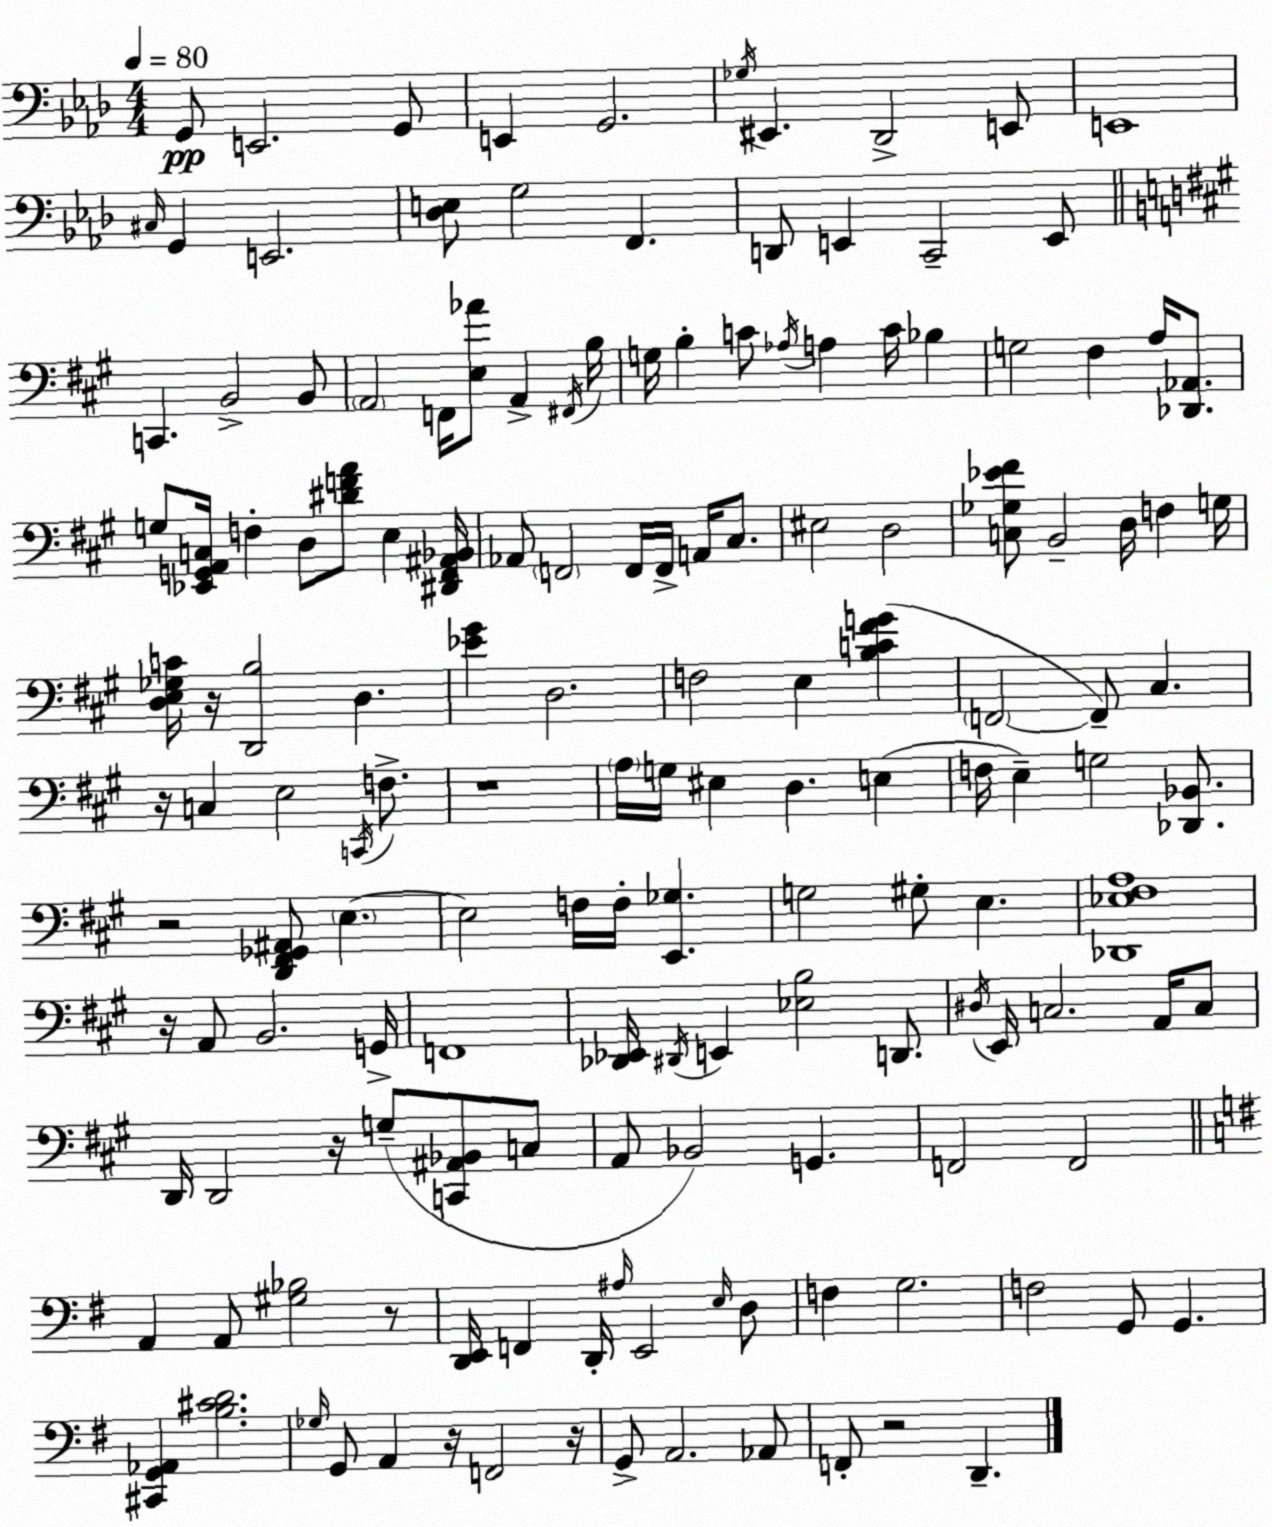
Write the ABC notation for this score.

X:1
T:
M:4/4
L:1/8
Q:1/4=80
K:Fm clef=bass
!pp!G,, =E,,6 G,, | =E,,2 G,,6 | {/_G,/2} ^E,,3 !accent!D,,4 =E,, | =E,,8 |
{^C,/2} G,,2 =E,,6 | [D,=E,] G,4 F,,3 | =D,, =E,,2 !tenuto!C,,4 =E,, ||
K:A clef=bass
=C,,3 !accent!B,,4 B,, | A,,4 =F,,/2 [E,_A] !accent!=A,,2 {/^F,,/2} B,/2 | =G,/2 .B,2 =C {/_A,/2} =A,2 =C/2 _B,2 | =G,4 F,2 A,/2 [_D,,_A,,]3/2 |
=G, [_E,,=G,,A,,=C,]/2 .=F,2 D, [^D=FA] =E,2 [^D,,^F,,^A,,_B,,]/2 | _A,, =F,,4 =F,,/2 !accent!=F,,/2 =A,,/2 C,3/2 | ^E,4 D,4 | [=C,_G,_EF] !tenuto!B,,4 D,/2 =F,2 =G,/2 |
[D,E,_G,=C]/2 z/2 [D,,B,]4 D,3 | [_EG]2 D,6 | =F,4 E,2 ([B,=C^F=G]2 | =F,,4- !tenuto!=F,,) C,3 |
z/2 =C,2 E,4 {/=C,,/2} !accent!=F,3/2 | z8 | A,/2 =G,/2 ^E,2 D,3 (=E,2 | =F,/2 !tenuto!E,2) =G,4 [_D,,_B,,]3/2 |
z4 [D,,F,,_G,,^A,,] E,3- | E,4 =F,/2 .=F,/2 [E,,_G,]3 | =G,4 .^G, E,3 | [_D,,_E,F,A,]8 |
z/2 A,, B,,6 !accent!=G,,/2 | =F,,8 | [_D,,_E,,]/2 {/^D,,/2} =E,,2 [_E,B,]4 =D,,3/2 | {/^D,/2} E,,/2 =C,6 A,,/2 =C, |
D,,/2 D,,4 z/2 (!tenuto!=G, [=C,,^A,,_B,,] =C, | A,, _B,,4) =G,,3 | =F,,4 =F,,4 ||
K:Em clef=bass
A,,2 A,, [^G,_B,]4 z | [D,,E,,]/2 =F,,2 .D,,/2 {^A,/2} E,,4 {E,/2} D, | =F,2 G,6 | =F,4 G,, G,,3 |
[^C,,G,,_A,,]2 [B,^CD]6 | {_G,/2} =G,, A,,2 z/2 =F,,4 z/2 | !accent!G,, A,,6 _A,, | .=F,, z4 !tenuto!D,,3 |]